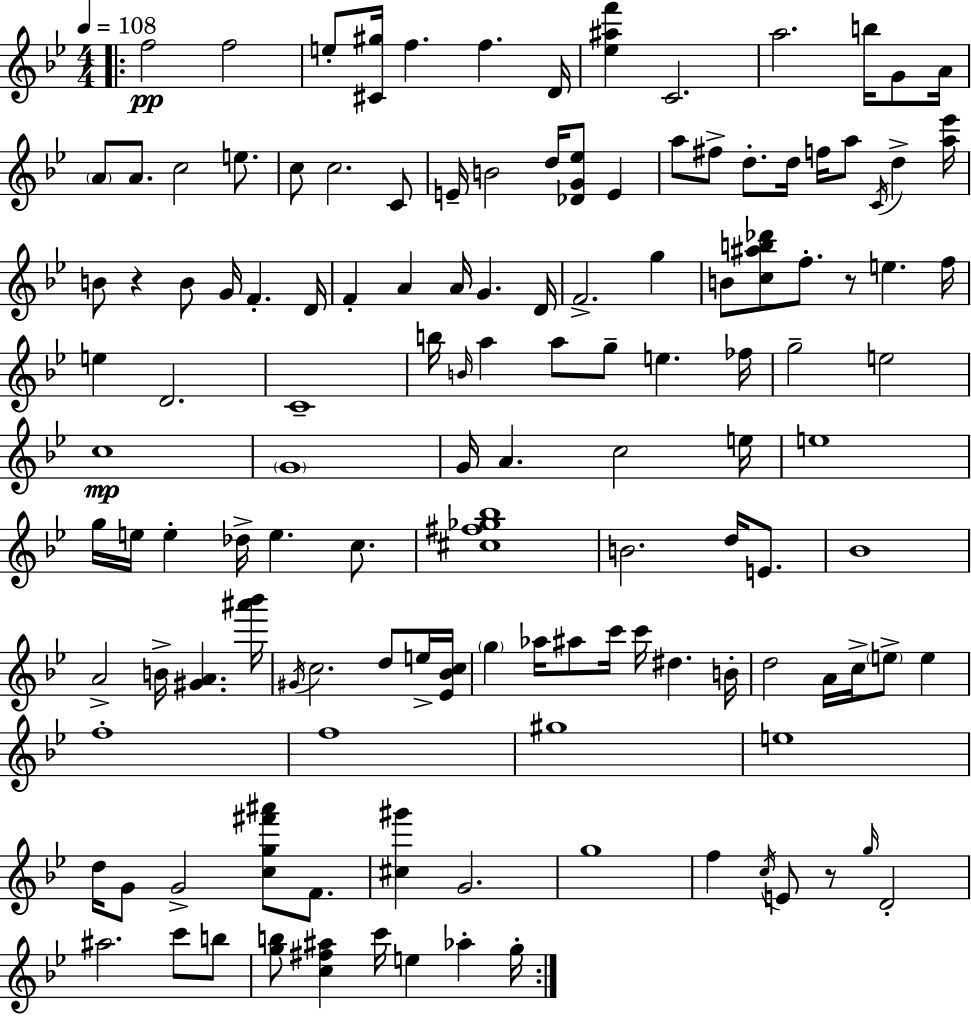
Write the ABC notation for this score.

X:1
T:
M:4/4
L:1/8
Q:1/4=108
K:Bb
|: !pp!f4 f4 | .=e [^C^g]/2 f3 f3 D/2 | [e^af']2 C6 | a6 =b/2 G A/2 |
A A3/2 c4 =e3/2 | c c6 C | !tenuto!=E/2 =B4 d/2 [_DG_e] =E2 | a !accent!^f .d3/2 d/2 =f/2 a {/C/2} !accent!d2 [ae']/2 |
=B z2 =B G/2 .F3 D/2 | .F2 A2 A/2 G3 D/2 | !accent!F6 g2 | =B [c^a=b_d'] .f3/2 z =e3 f/2 |
=e2 D6 | !tenuto!C8 | =b/2 {=B/2} a2 a !tenuto!g =e3 _f/2 | !tenuto!g4 =e4 |
!mp!c8 | G8 | G/2 A3 c4 =e/2 | =e8 |
g/2 =e/2 .=e2 !accent!_d/2 =e3 c3/2 | [^c^f_gb]8 | =B6 d/2 =E3/2 | B8 |
!accent!A4 !accent!=B/2 [^GA]3 [^a'_b']/2 | {/^G/2} c6 d !accent!=e/2 [_EBc]/2 | g2 _a/2 ^a c'/2 c'/2 ^d3 .=B/2 | d4 A/2 !accent!c/2 !accent!=e =e2 |
.f8 | f8 | ^g8 | =e8 |
d/2 G !accent!G4 [cg^f'^a'] =F3/2 | [^c^g']2 =G6 | g8 | f2 {/c/2} =E z {g/2} .D4 |
^a6 c' =b | [g=b] [c^f^a]2 c'/2 =e2 ._a2 .g/2 :|